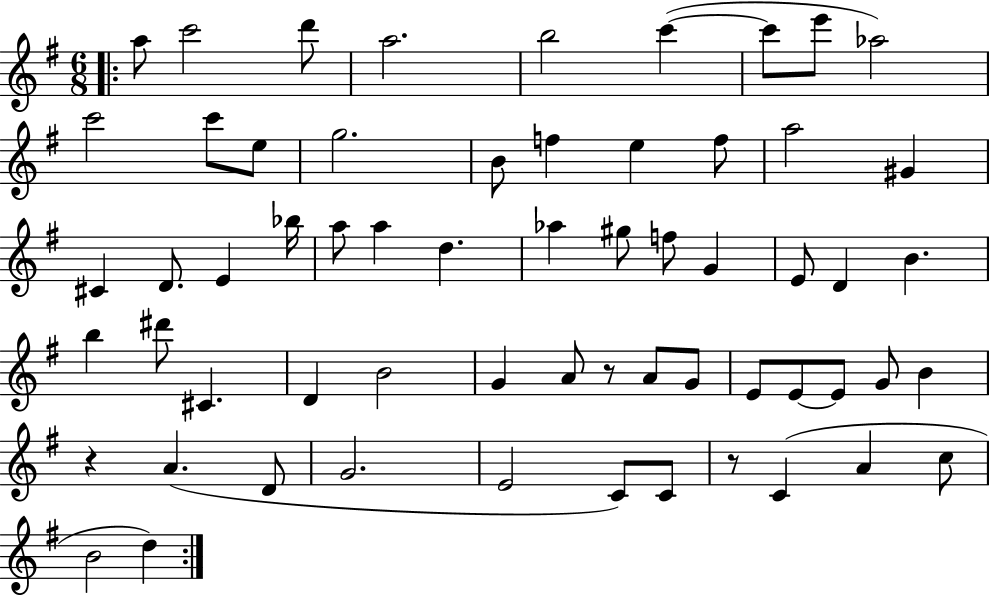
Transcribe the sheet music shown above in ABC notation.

X:1
T:
M:6/8
L:1/8
K:G
|: a c'4 d' | a6 | b4 (c'2- | c' e' _a4) |
c'4 c' e | g6 | B =f2 e2 =f | a4 ^G2 |
^C2 D3/2 E2 _b/2 | a a2 d3 | _a2 ^g =f =G2 | E D2 B3 |
b2 ^d' ^C3 | D2 B4 | G2 A z A G | E E- E G B2 |
z2 (A3 D | G6 | E4 C) C | z (C2 A2 c |
B4 d2) :|